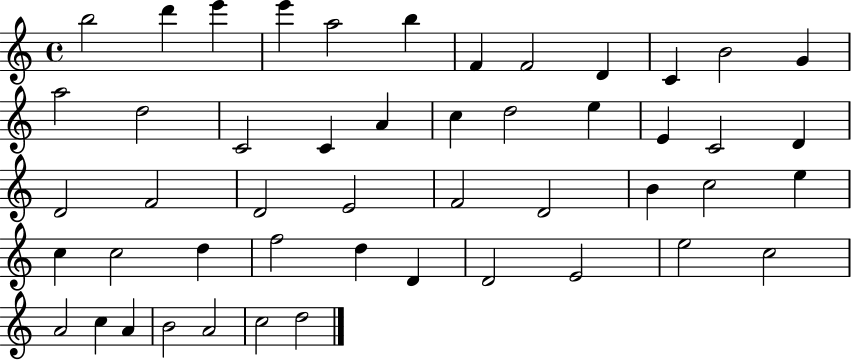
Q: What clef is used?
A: treble